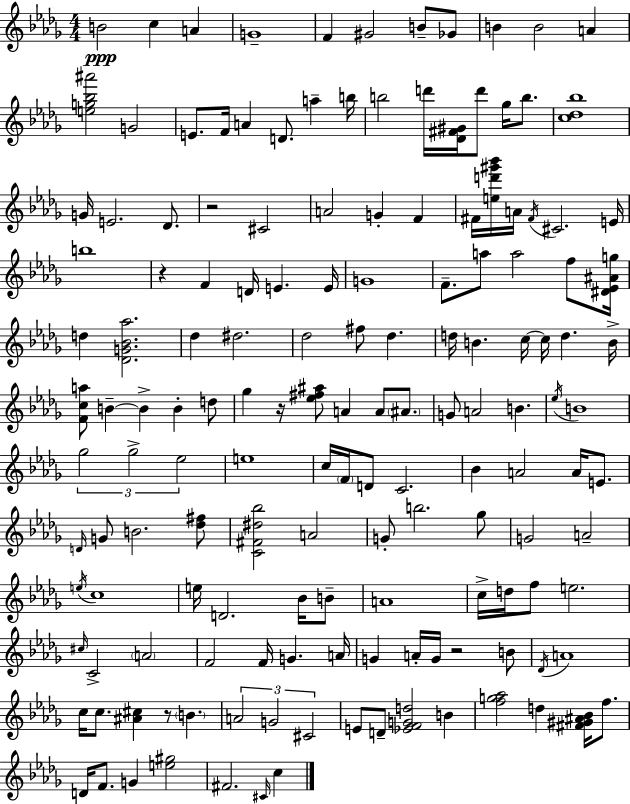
B4/h C5/q A4/q G4/w F4/q G#4/h B4/e Gb4/e B4/q B4/h A4/q [E5,G5,Bb5,A#6]/h G4/h E4/e. F4/s A4/q D4/e. A5/q B5/s B5/h D6/s [Db4,F#4,G#4]/s D6/e Gb5/s B5/e. [C5,Db5,Bb5]/w G4/s E4/h. Db4/e. R/h C#4/h A4/h G4/q F4/q F#4/s [E5,D6,G#6,Bb6]/s A4/s {F#4/s} C#4/h. E4/s B5/w R/q F4/q D4/s E4/q. E4/s G4/w F4/e. A5/e A5/h F5/e [D#4,Eb4,A#4,G5]/s D5/q [Db4,G4,Bb4,Ab5]/h. Db5/q D#5/h. Db5/h F#5/e Db5/q. D5/s B4/q. C5/s C5/s D5/q. B4/s [F4,C5,A5]/e B4/q B4/q B4/q D5/e Gb5/q R/s [Eb5,F#5,A#5]/e A4/q A4/e A#4/e. G4/e A4/h B4/q. {Eb5/s} B4/w 3(Gb5/h Gb5/h Eb5/h) E5/w C5/s F4/s D4/e C4/h. Bb4/q A4/h A4/s E4/e. {D4/s} G4/e B4/h. [Db5,F#5]/e [C4,F#4,D#5,Bb5]/h A4/h G4/e B5/h. Gb5/e G4/h A4/h {E5/s} C5/w E5/s D4/h. Bb4/s B4/e A4/w C5/s D5/s F5/e E5/h. {C#5/s} C4/h A4/h F4/h F4/s G4/q. A4/s G4/q A4/s G4/s R/h B4/e {Db4/s} A4/w C5/s C5/e. [A#4,C#5]/q R/e B4/q. 3(A4/h G4/h C#4/h) E4/e D4/e [Eb4,F4,G4,D5]/h B4/q [F5,G5,Ab5]/h D5/q [F#4,G#4,A#4,Bb4]/s F5/e. D4/s F4/e. G4/q [E5,G#5]/h F#4/h. {C#4/s} C5/q